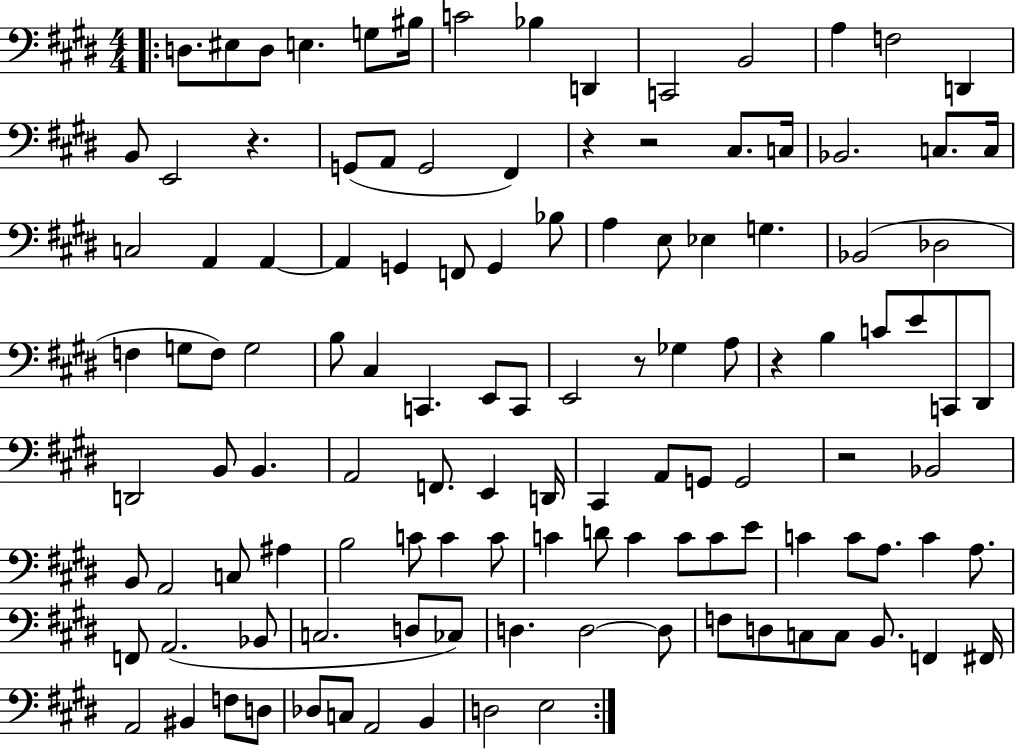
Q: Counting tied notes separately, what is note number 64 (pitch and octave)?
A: C#2